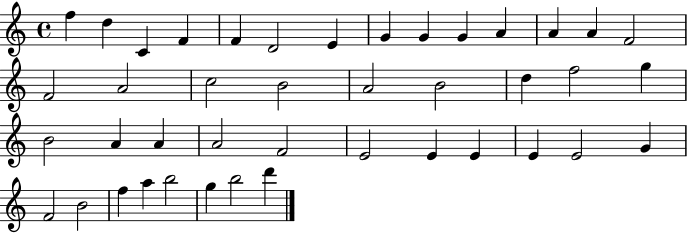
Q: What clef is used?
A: treble